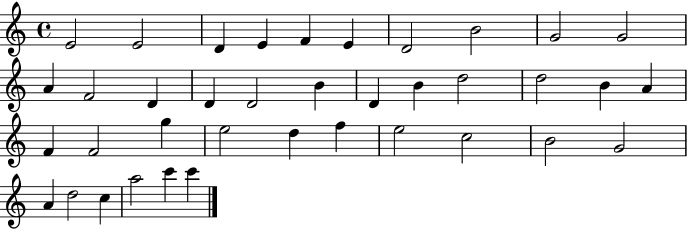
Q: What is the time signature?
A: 4/4